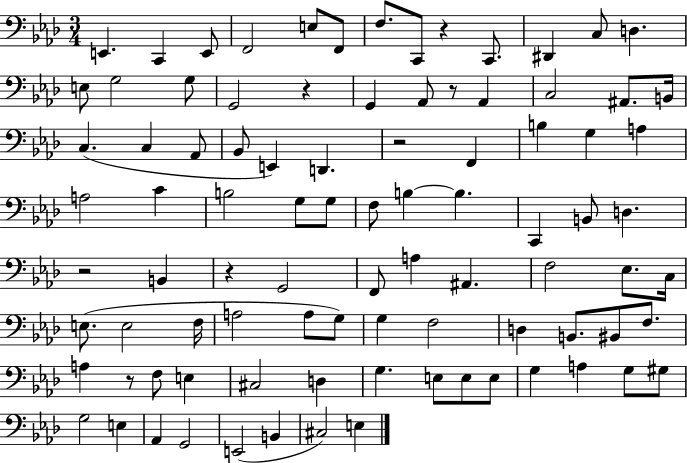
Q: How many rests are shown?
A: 7